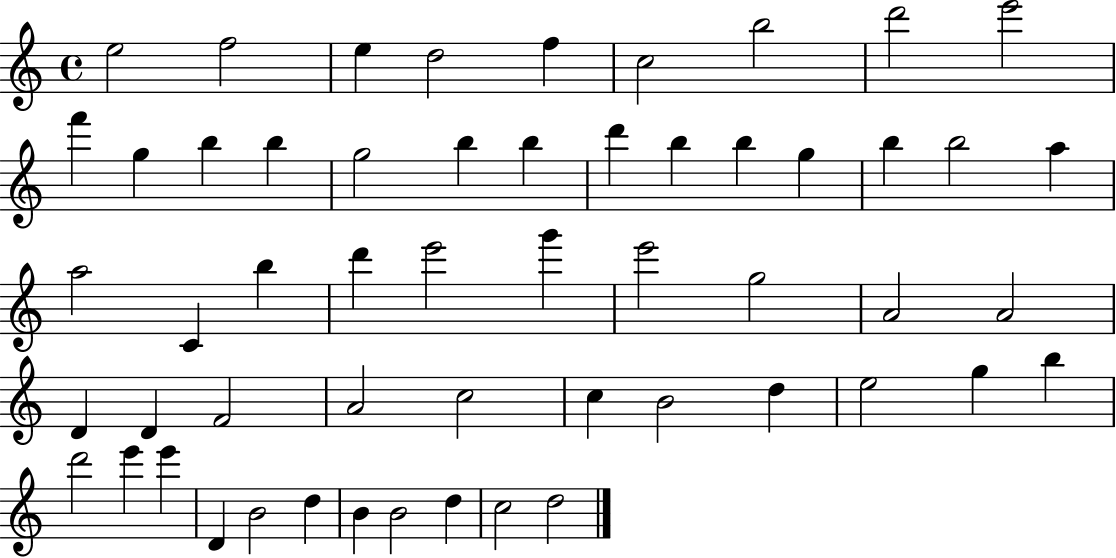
{
  \clef treble
  \time 4/4
  \defaultTimeSignature
  \key c \major
  e''2 f''2 | e''4 d''2 f''4 | c''2 b''2 | d'''2 e'''2 | \break f'''4 g''4 b''4 b''4 | g''2 b''4 b''4 | d'''4 b''4 b''4 g''4 | b''4 b''2 a''4 | \break a''2 c'4 b''4 | d'''4 e'''2 g'''4 | e'''2 g''2 | a'2 a'2 | \break d'4 d'4 f'2 | a'2 c''2 | c''4 b'2 d''4 | e''2 g''4 b''4 | \break d'''2 e'''4 e'''4 | d'4 b'2 d''4 | b'4 b'2 d''4 | c''2 d''2 | \break \bar "|."
}